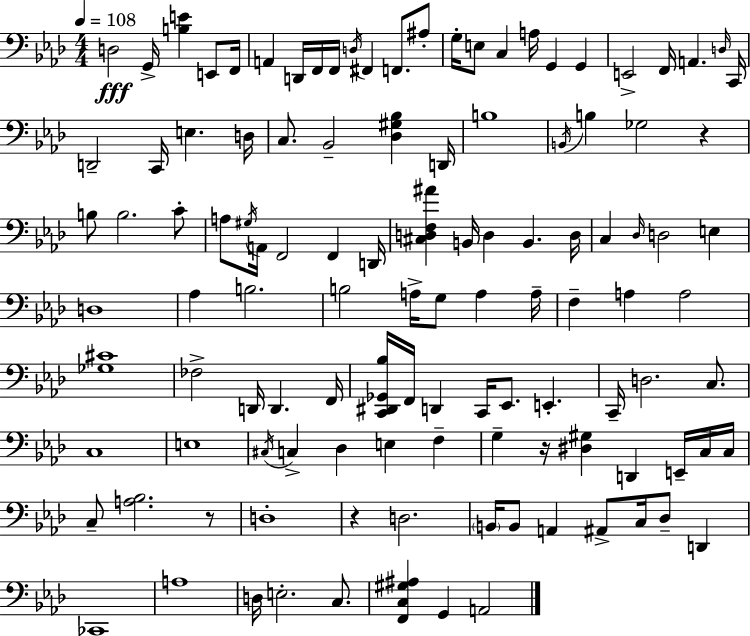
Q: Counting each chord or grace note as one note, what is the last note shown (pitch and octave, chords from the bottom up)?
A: A2